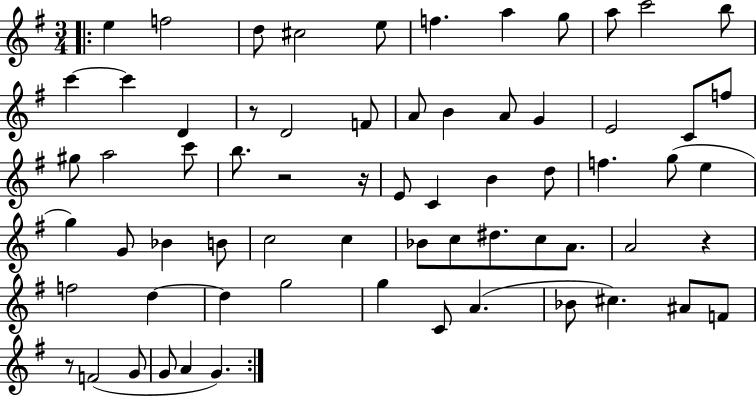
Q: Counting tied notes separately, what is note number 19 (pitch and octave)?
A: A4